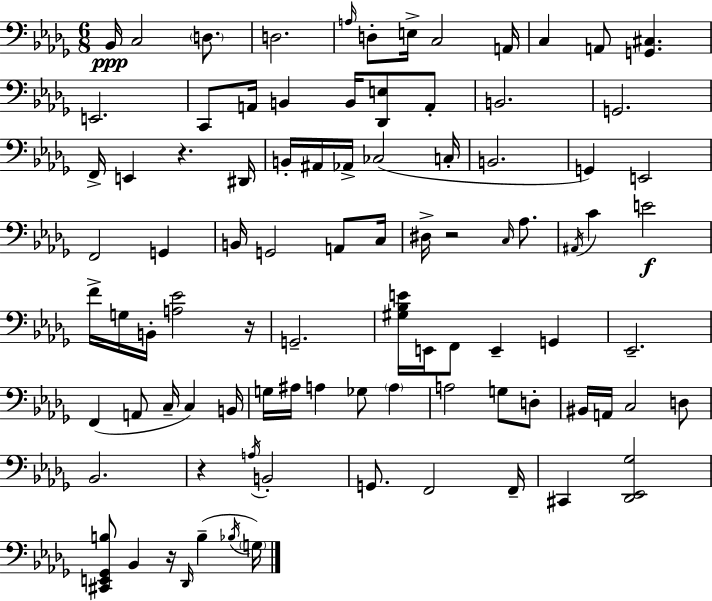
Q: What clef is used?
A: bass